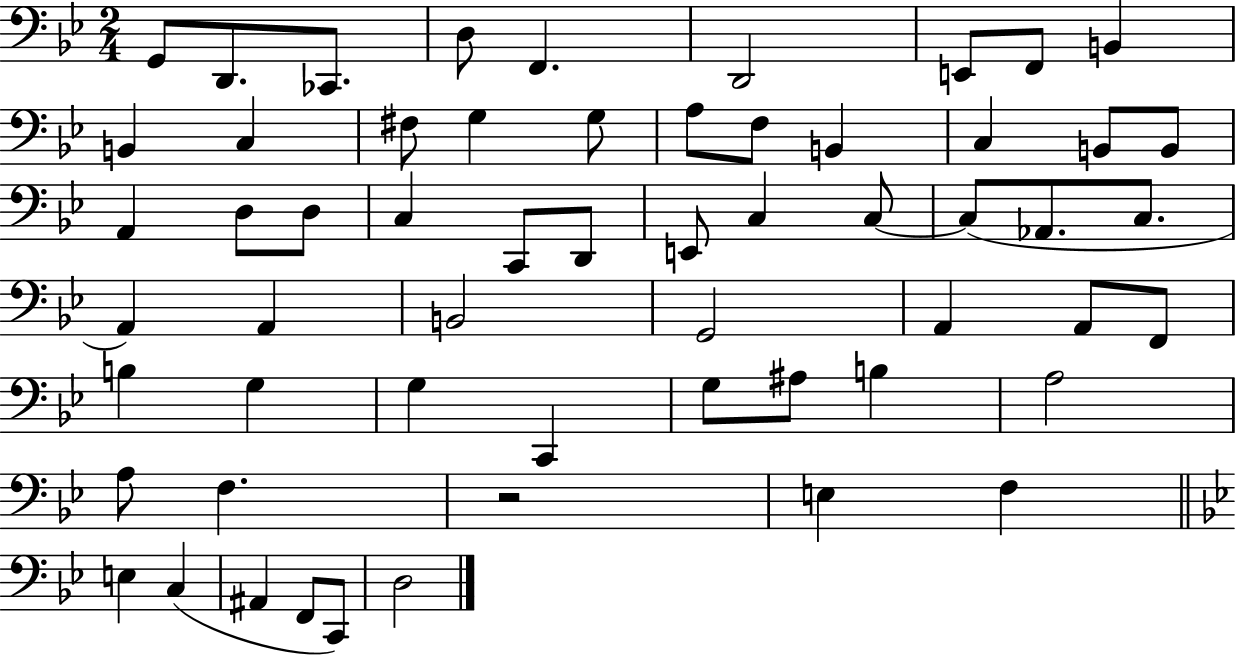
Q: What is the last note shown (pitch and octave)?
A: D3